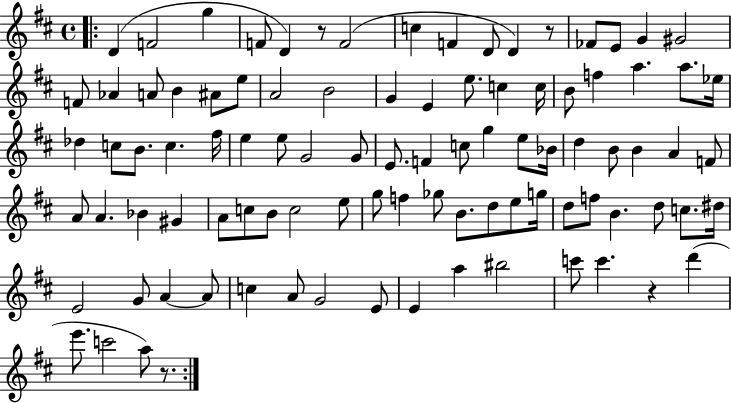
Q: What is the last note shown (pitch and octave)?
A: A5